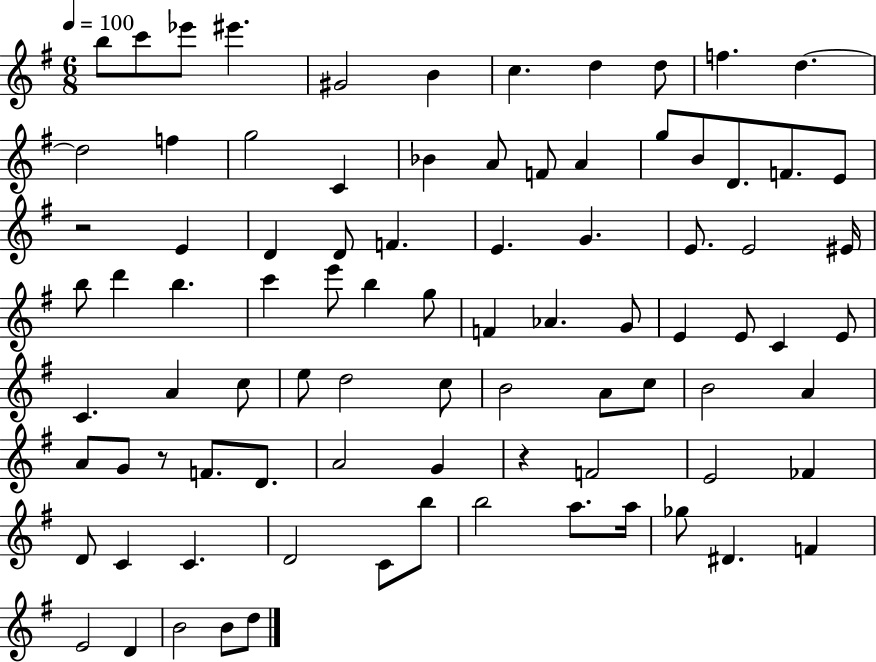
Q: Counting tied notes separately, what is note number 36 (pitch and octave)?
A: B5